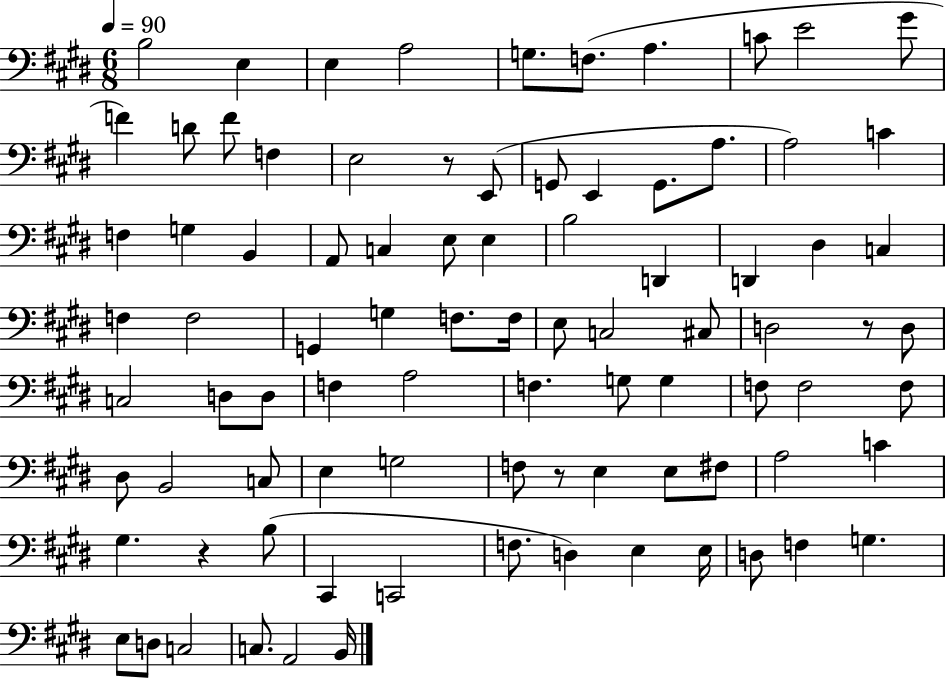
B3/h E3/q E3/q A3/h G3/e. F3/e. A3/q. C4/e E4/h G#4/e F4/q D4/e F4/e F3/q E3/h R/e E2/e G2/e E2/q G2/e. A3/e. A3/h C4/q F3/q G3/q B2/q A2/e C3/q E3/e E3/q B3/h D2/q D2/q D#3/q C3/q F3/q F3/h G2/q G3/q F3/e. F3/s E3/e C3/h C#3/e D3/h R/e D3/e C3/h D3/e D3/e F3/q A3/h F3/q. G3/e G3/q F3/e F3/h F3/e D#3/e B2/h C3/e E3/q G3/h F3/e R/e E3/q E3/e F#3/e A3/h C4/q G#3/q. R/q B3/e C#2/q C2/h F3/e. D3/q E3/q E3/s D3/e F3/q G3/q. E3/e D3/e C3/h C3/e. A2/h B2/s